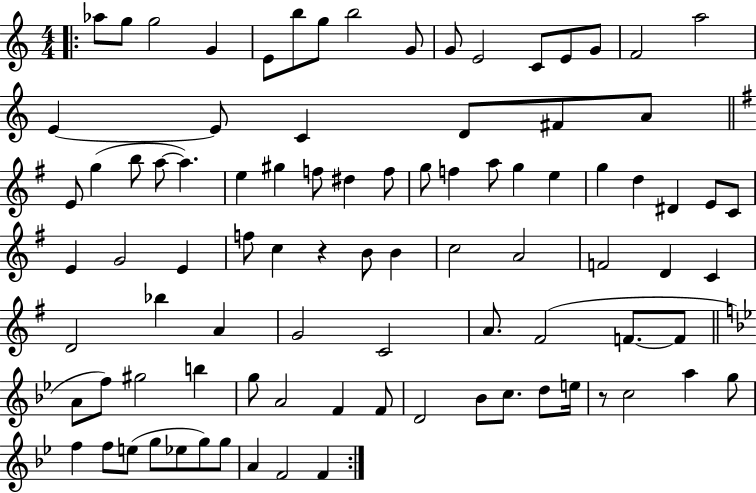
X:1
T:
M:4/4
L:1/8
K:C
|: _a g g4 G2 | E b g b4 G | G E4 C E G | F4 a4 |
E2- E C2 D ^F A ||
K:G
E (g2 b a- a3) | e2 ^g2 =f ^d2 =f | g =f2 a g2 e2 | g2 d2 ^D2 E C |
E2 G4 E2 | =f c2 z2 B B2 | c4 A4 | =F4 D2 C2 |
D4 _b2 A2 | G4 C4 | A3/2 (F4 =F3/2- =F ||
K:Gm
A f) ^g4 =b2 | g A4 F2 F | D4 B c3/2 d =e/2 | z c4 a2 g |
f2 f (=e g _e g) g | A2 F4 F2 :|